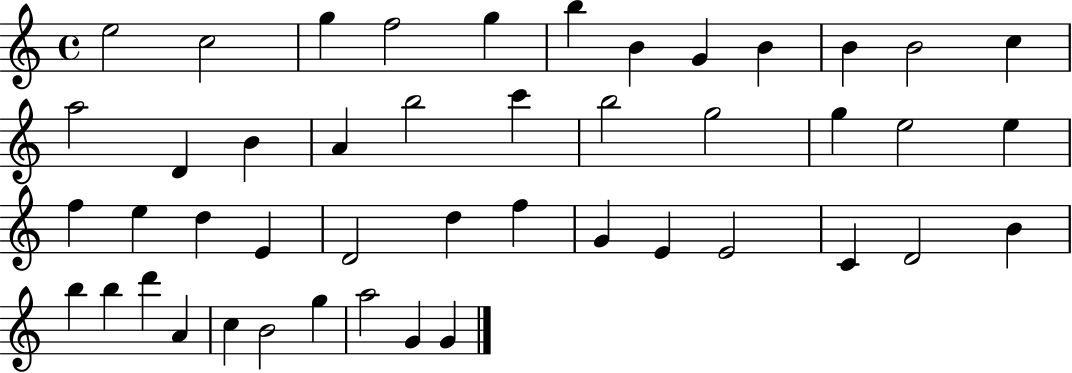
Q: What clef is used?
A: treble